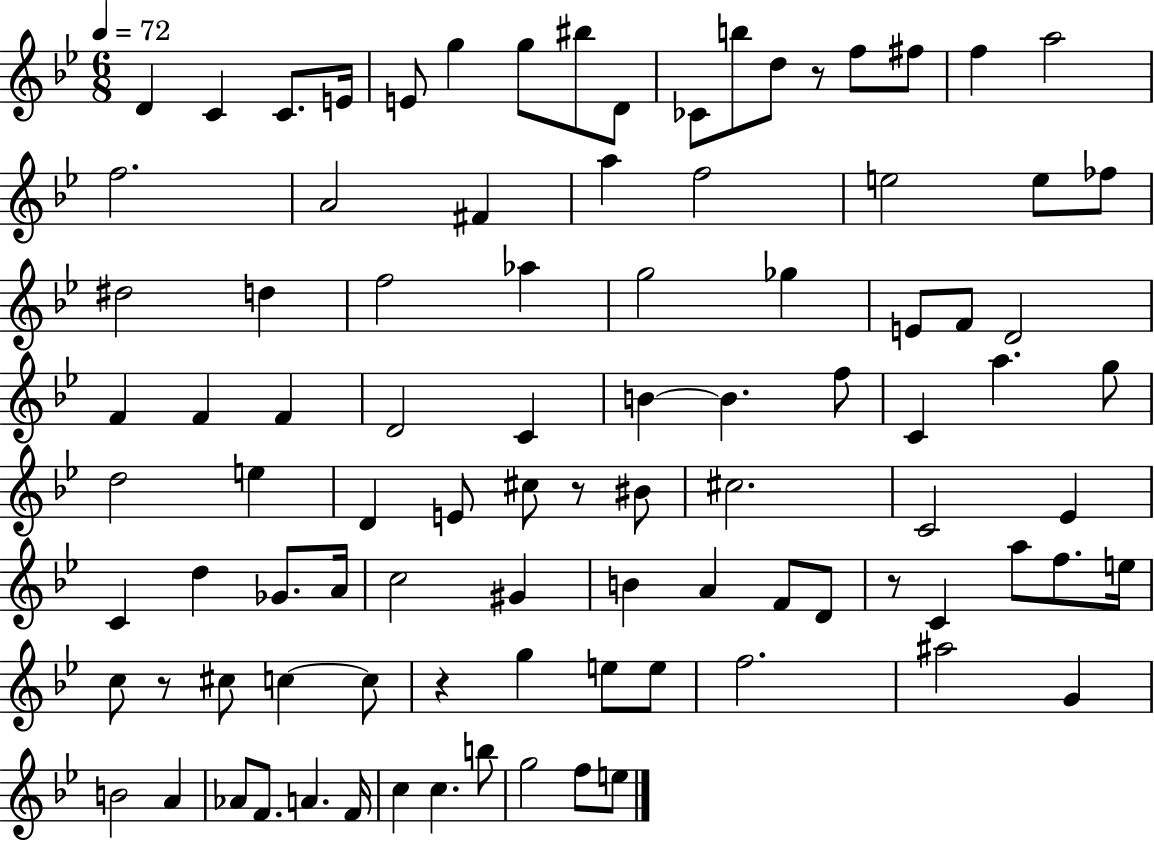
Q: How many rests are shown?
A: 5